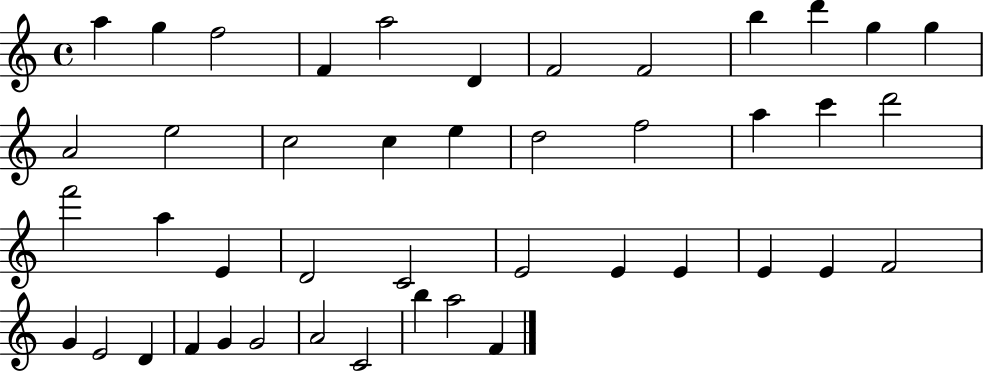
X:1
T:
M:C
L:1/8
K:C
a2 g2 f4 | F2 a4 D2 | F4 F4 | b2 d'2 g2 g2 |
A4 e4 | c4 c2 e2 | d4 f4 | a2 c'2 d'4 |
f'4 a2 E2 | D4 C4 | E4 E2 E2 | E2 E2 F4 |
G2 E4 D2 | F2 G2 G4 | A4 C4 | b2 a4 F2 |]